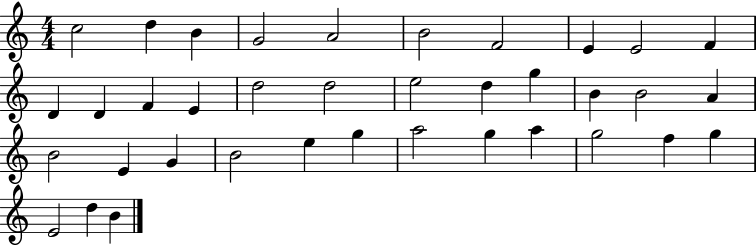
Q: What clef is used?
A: treble